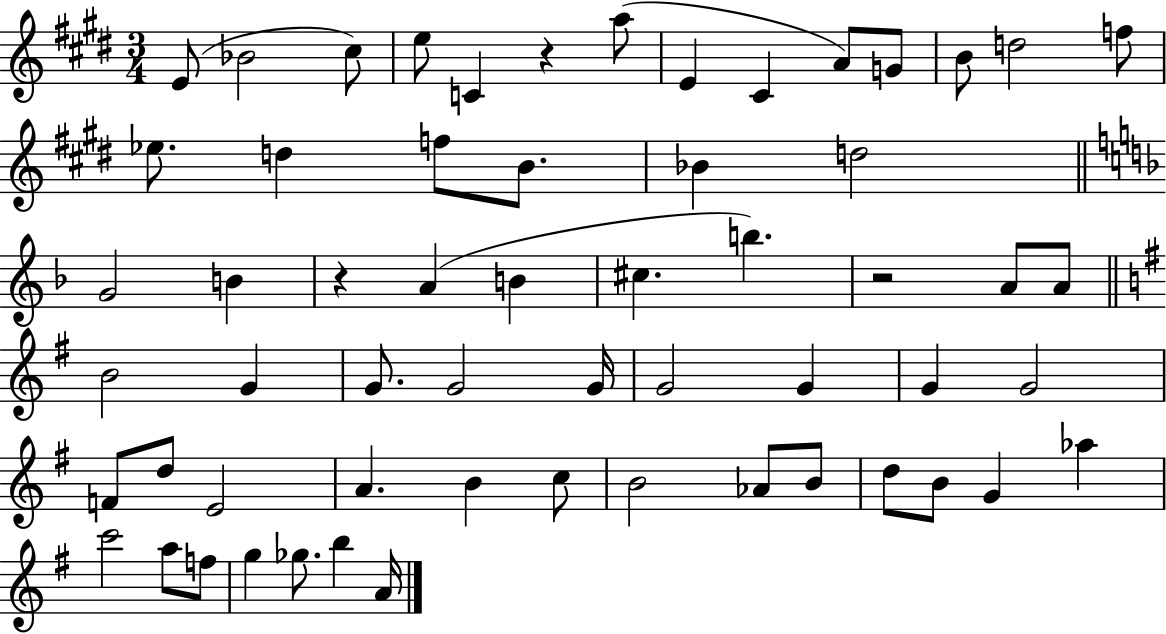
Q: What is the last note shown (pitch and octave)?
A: A4